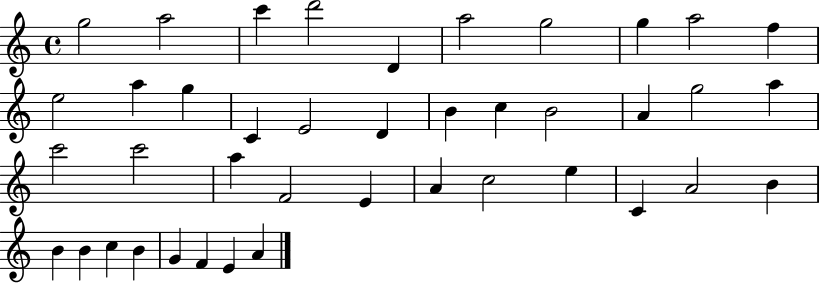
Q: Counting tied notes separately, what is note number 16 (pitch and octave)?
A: D4